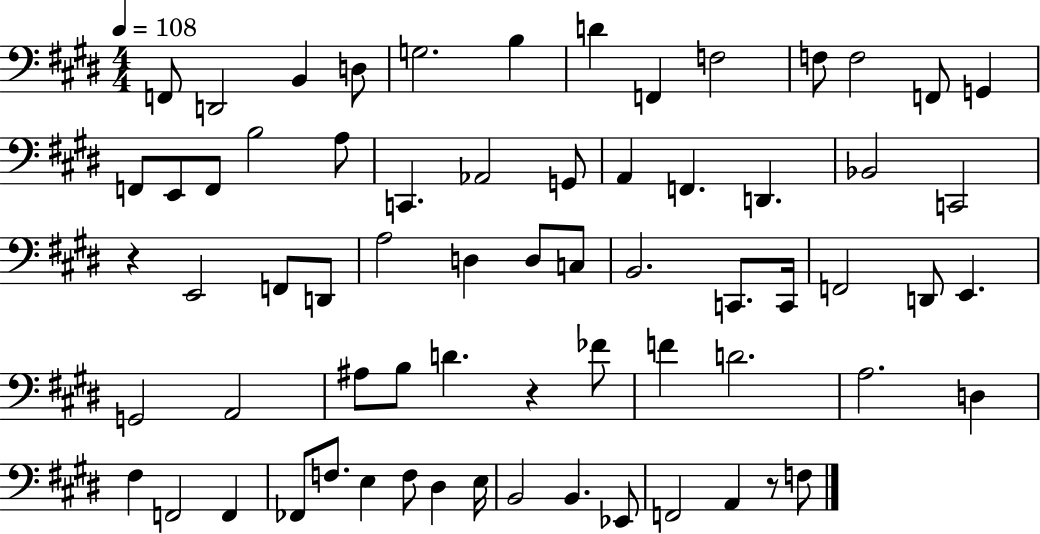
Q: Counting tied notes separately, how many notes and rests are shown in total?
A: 67